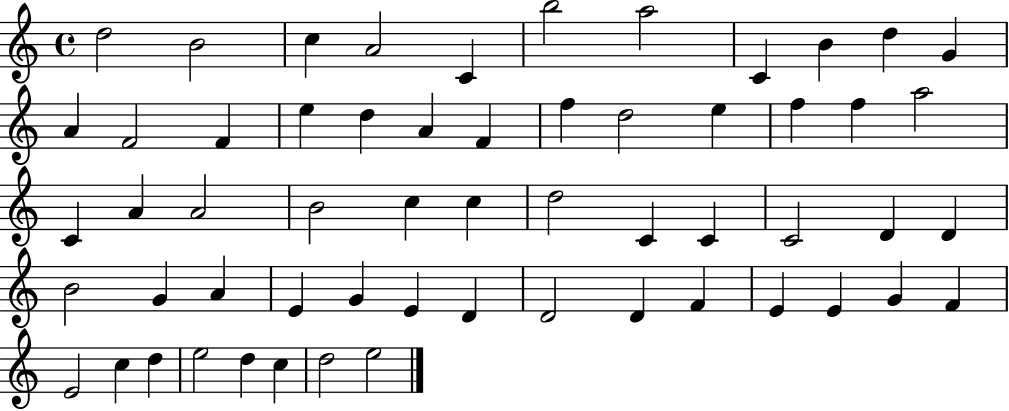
D5/h B4/h C5/q A4/h C4/q B5/h A5/h C4/q B4/q D5/q G4/q A4/q F4/h F4/q E5/q D5/q A4/q F4/q F5/q D5/h E5/q F5/q F5/q A5/h C4/q A4/q A4/h B4/h C5/q C5/q D5/h C4/q C4/q C4/h D4/q D4/q B4/h G4/q A4/q E4/q G4/q E4/q D4/q D4/h D4/q F4/q E4/q E4/q G4/q F4/q E4/h C5/q D5/q E5/h D5/q C5/q D5/h E5/h